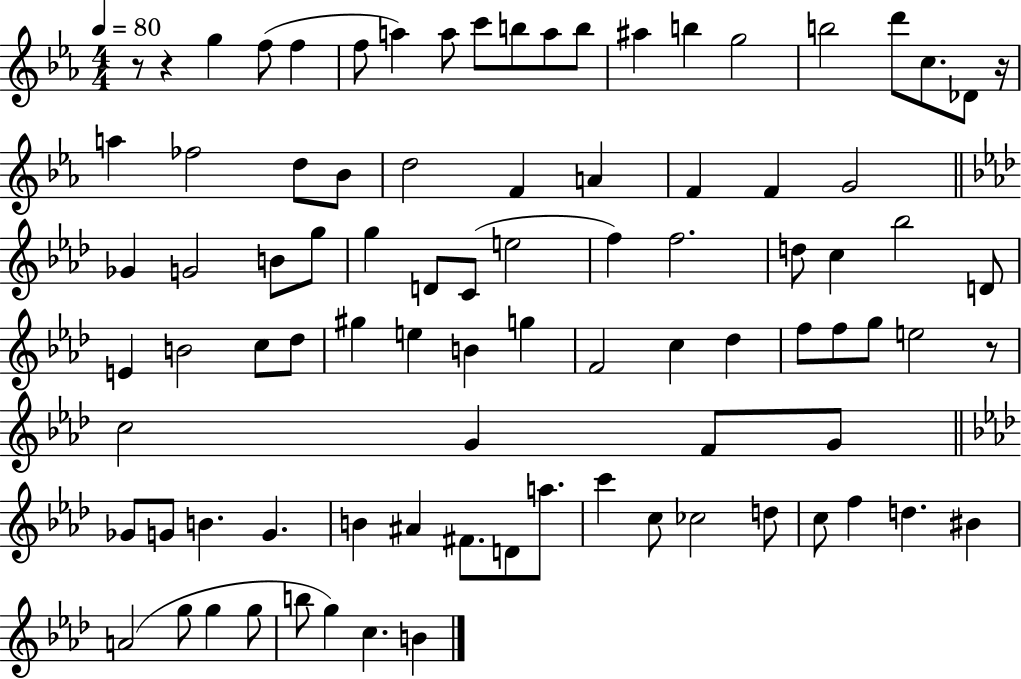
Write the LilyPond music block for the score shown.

{
  \clef treble
  \numericTimeSignature
  \time 4/4
  \key ees \major
  \tempo 4 = 80
  r8 r4 g''4 f''8( f''4 | f''8 a''4) a''8 c'''8 b''8 a''8 b''8 | ais''4 b''4 g''2 | b''2 d'''8 c''8. des'8 r16 | \break a''4 fes''2 d''8 bes'8 | d''2 f'4 a'4 | f'4 f'4 g'2 | \bar "||" \break \key aes \major ges'4 g'2 b'8 g''8 | g''4 d'8 c'8( e''2 | f''4) f''2. | d''8 c''4 bes''2 d'8 | \break e'4 b'2 c''8 des''8 | gis''4 e''4 b'4 g''4 | f'2 c''4 des''4 | f''8 f''8 g''8 e''2 r8 | \break c''2 g'4 f'8 g'8 | \bar "||" \break \key aes \major ges'8 g'8 b'4. g'4. | b'4 ais'4 fis'8. d'8 a''8. | c'''4 c''8 ces''2 d''8 | c''8 f''4 d''4. bis'4 | \break a'2( g''8 g''4 g''8 | b''8 g''4) c''4. b'4 | \bar "|."
}